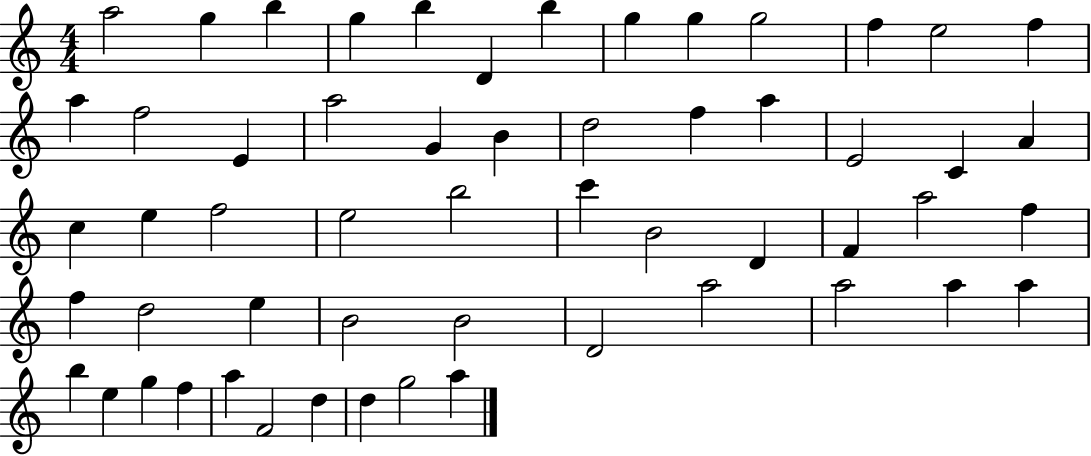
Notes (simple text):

A5/h G5/q B5/q G5/q B5/q D4/q B5/q G5/q G5/q G5/h F5/q E5/h F5/q A5/q F5/h E4/q A5/h G4/q B4/q D5/h F5/q A5/q E4/h C4/q A4/q C5/q E5/q F5/h E5/h B5/h C6/q B4/h D4/q F4/q A5/h F5/q F5/q D5/h E5/q B4/h B4/h D4/h A5/h A5/h A5/q A5/q B5/q E5/q G5/q F5/q A5/q F4/h D5/q D5/q G5/h A5/q